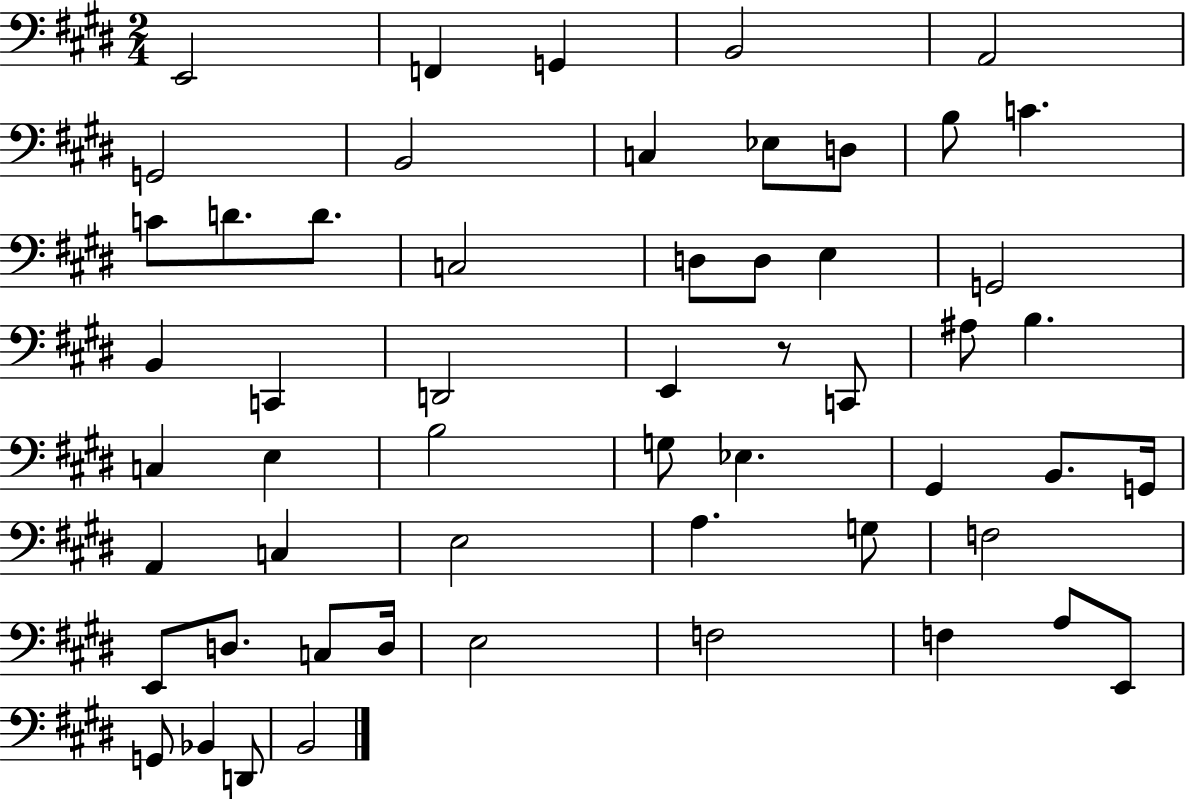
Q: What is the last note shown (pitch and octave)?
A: B2